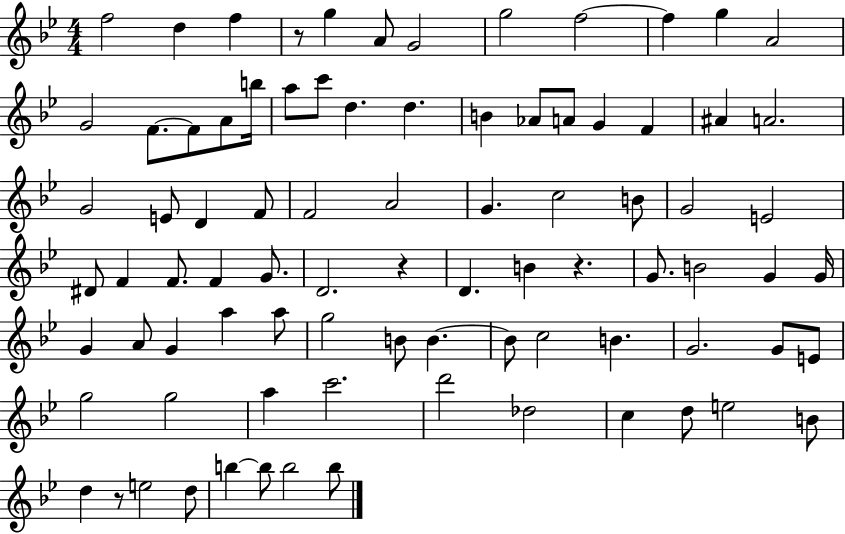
F5/h D5/q F5/q R/e G5/q A4/e G4/h G5/h F5/h F5/q G5/q A4/h G4/h F4/e. F4/e A4/e B5/s A5/e C6/e D5/q. D5/q. B4/q Ab4/e A4/e G4/q F4/q A#4/q A4/h. G4/h E4/e D4/q F4/e F4/h A4/h G4/q. C5/h B4/e G4/h E4/h D#4/e F4/q F4/e. F4/q G4/e. D4/h. R/q D4/q. B4/q R/q. G4/e. B4/h G4/q G4/s G4/q A4/e G4/q A5/q A5/e G5/h B4/e B4/q. B4/e C5/h B4/q. G4/h. G4/e E4/e G5/h G5/h A5/q C6/h. D6/h Db5/h C5/q D5/e E5/h B4/e D5/q R/e E5/h D5/e B5/q B5/e B5/h B5/e